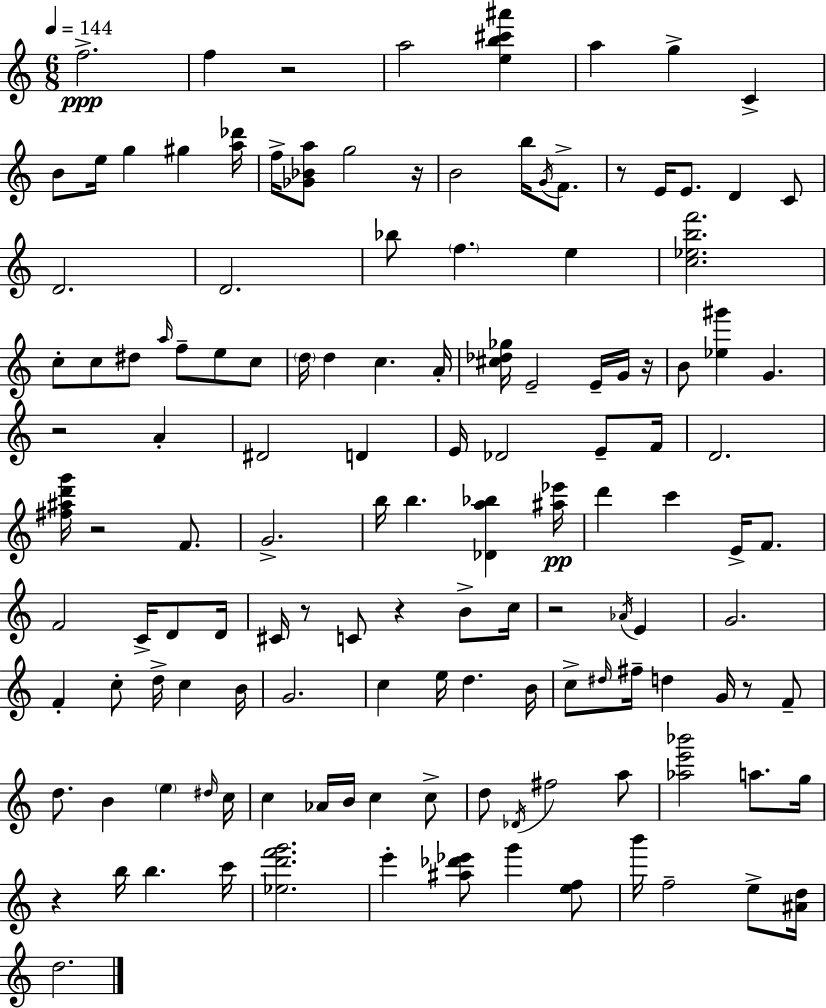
{
  \clef treble
  \numericTimeSignature
  \time 6/8
  \key c \major
  \tempo 4 = 144
  f''2.->\ppp | f''4 r2 | a''2 <e'' b'' cis''' ais'''>4 | a''4 g''4-> c'4-> | \break b'8 e''16 g''4 gis''4 <a'' des'''>16 | f''16-> <ges' bes' a''>8 g''2 r16 | b'2 b''16 \acciaccatura { g'16 } f'8.-> | r8 e'16 e'8. d'4 c'8 | \break d'2. | d'2. | bes''8 \parenthesize f''4. e''4 | <c'' ees'' b'' f'''>2. | \break c''8-. c''8 dis''8 \grace { a''16 } f''8-- e''8 c''8 | \parenthesize d''16 d''4 c''4. a'16-. | <cis'' des'' ges''>16 e'2-- e'16-- g'16 r16 | b'8 <ees'' gis'''>4 g'4. | \break r2 a'4-. | dis'2 d'4 | e'16 des'2 e'8-- f'16 | d'2. | \break <fis'' ais'' d''' g'''>16 r2 f'8. | g'2.-> | b''16 b''4. <des' a'' bes''>4 <ais'' ees'''>16\pp | d'''4 c'''4 e'16-> f'8. | \break f'2 c'16-> d'8 d'16 | cis'16 r8 c'8 r4 b'8-> c''16 | r2 \acciaccatura { aes'16 } e'4 | g'2. | \break f'4-. c''8-. d''16-> c''4 b'16 | g'2. | c''4 e''16 d''4. b'16 | c''8-> \grace { dis''16 } fis''16-- d''4 g'16 r8 f'8-- | \break d''8. b'4 \parenthesize e''4 \grace { dis''16 } c''16 | c''4 aes'16 b'16 c''4 c''8-> | d''8 \acciaccatura { des'16 } fis''2 a''8 | <aes'' e''' bes'''>2 a''8. g''16 | \break r4 b''16 b''4. c'''16 | <ees'' d''' f''' g'''>2. | e'''4-. <ais'' des''' ees'''>8 g'''4 <e'' f''>8 | b'''16 f''2-- e''8-> <ais' d''>16 | \break d''2. | \bar "|."
}